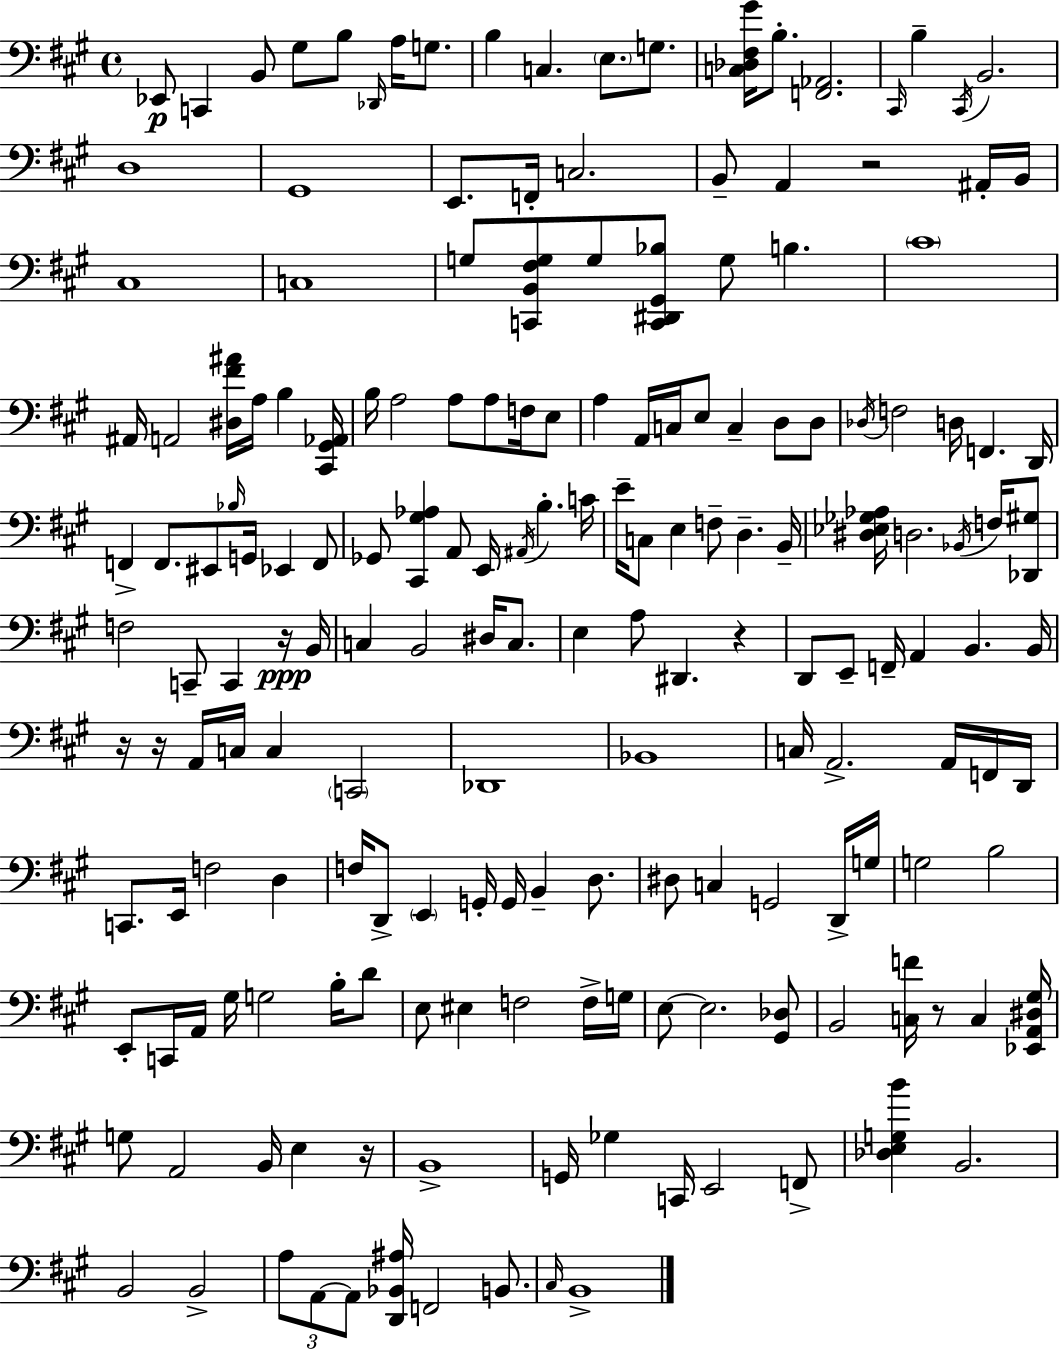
X:1
T:
M:C
L:1/8
K:A clef=bass
!p!_E,, =C,,2 B,, G, B, {_D,,/2} A,/2 =G,3/2 | B,2 =C,3 E,3/2 =G,3/2 | [=C,_D,F,G]/2 .B,3/2 [=F,,_A,,]6 | {C,,/2} !tenuto!B,2 {/C,,/2} B,,6 |
D,8 | G,,8 | E,,3/2 .=F,,/2 =C,6 | !tenuto!B,, A,,2 z4 .^A,,/2 B,,/2 |
C,8 | =C,8 | =G, [=C,,B,,F,=G,] =G, [=C,,^D,,^G,,_B,] =G, =B,3 | C8 |
^A,,/2 =A,,4 [^D,F^A]/2 =A,/2 B,2 [C,,G,,_A,,]/2 | B,/2 A,4 A, A, =F,/2 E, | A,2 A,,/2 =C,/2 E, !tenuto!=C,2 D, D, | {/_D,/2} =F,4 =D,/2 =F,,3 =D,,/2 |
!accent!=F,,2 =F,,3/2 ^E,, {_B,/2} =G,,/2 _E,,2 =F,, | _G,, [C,,^G,_A,]2 =A,, E,,/2 {/^A,,/2} .B,3 =C/2 | !tenuto!E/2 =C, E,2 !tenuto!=F, !tenuto!D,3 !tenuto!B,,/2 | [^D,_E,_G,_A,]/2 =D,6 {/_B,,/2} =F,/2 [_D,,^G,] |
=F,4 !tenuto!=C,, =C,,2 !ppp!z/2 B,,/2 | =C,2 B,,4 ^D,/2 =C,3/2 | E,2 A, ^D,,3 z2 | D,, !tenuto!E,, !tenuto!=F,,/2 A,,2 B,,3 B,,/2 |
z/2 z/2 A,,/2 =C,/2 =C,2 =C,,4 | _D,,8 | _B,,8 | =C,/2 !accent!A,,6 A,,/2 =F,,/2 D,,/2 |
=C,,3/2 E,,/2 =F,4 D,2 | =F,/2 !accent!D,, E,,2 .=G,,/2 =G,,/2 !tenuto!B,,2 D,3/2 | ^D, =C,2 =G,,4 !accent!=D,,/2 =G,/2 | =G,4 B,4 |
.E,, =C,,/2 A,,/2 G,/2 =G,4 .B,/2 D | E, ^E,2 =F,4 !accent!=F,/2 =G,/2 | E,- E,6 [G,,_D,] | B,,4 [=C,=F]/2 z =C,2 [_E,,A,,^D,G,]/2 |
=G, A,,4 B,,/2 E,2 z/2 | !accent!B,,8 | =G,,/2 _G,2 =C,,/2 E,,4 !accent!=F,, | [_D,E,=G,B]2 B,,6 |
B,,4 !accent!B,,4 | (3A, A,,- A,, [D,,_B,,^A,]/2 =F,,4 =B,,3/2 | {C,/2} !accent!B,,8 |]